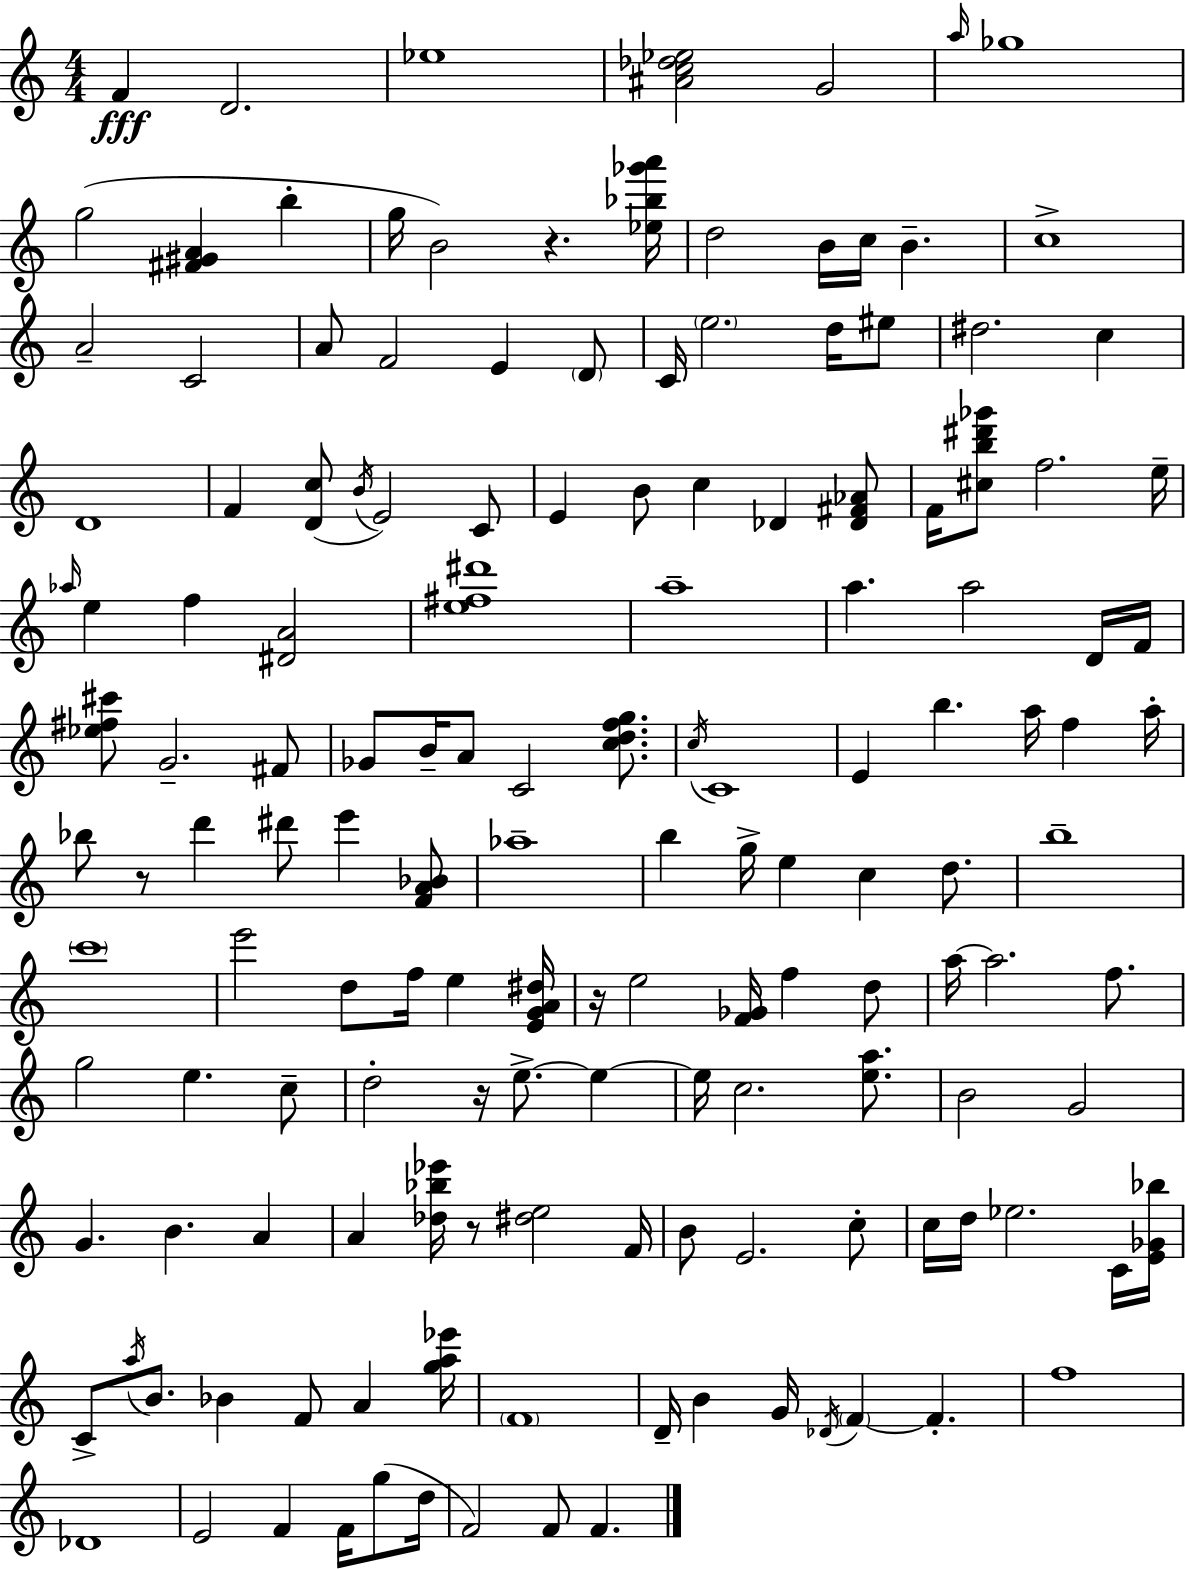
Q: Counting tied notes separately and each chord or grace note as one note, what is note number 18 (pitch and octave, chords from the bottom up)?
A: C5